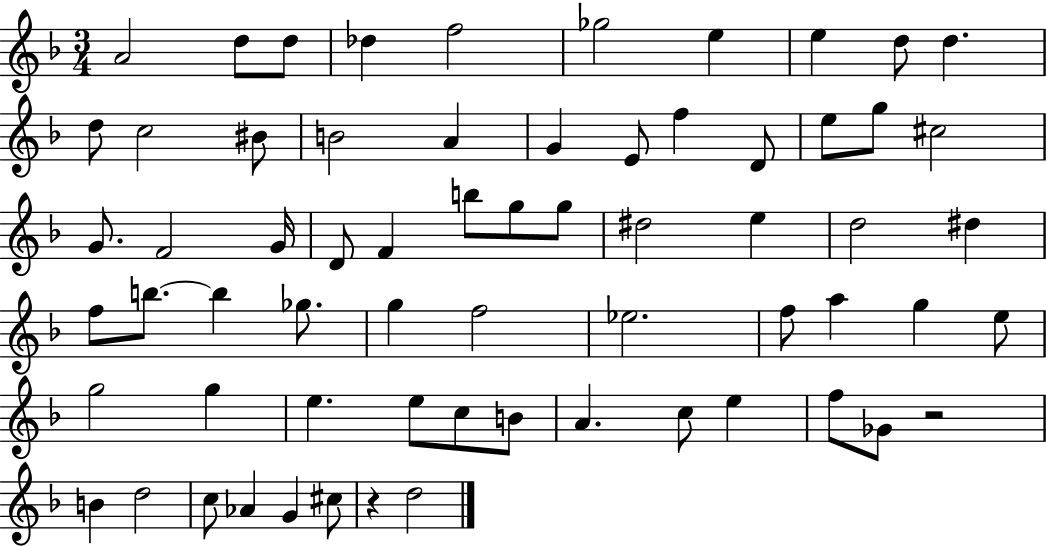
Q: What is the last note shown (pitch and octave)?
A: D5